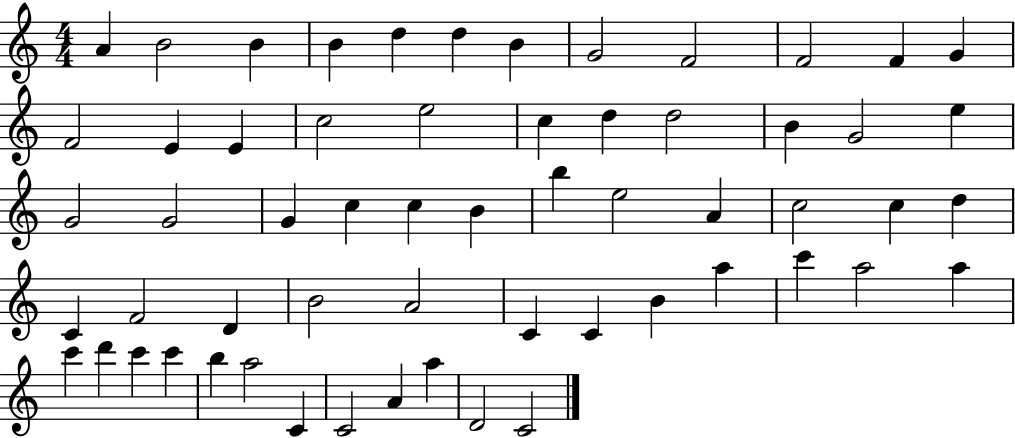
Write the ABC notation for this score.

X:1
T:
M:4/4
L:1/8
K:C
A2 B4 B2 | B2 d2 d2 B2 | G4 F4 | F4 F2 G2 |
F4 E2 E2 | c4 e4 | c2 d2 d4 | B2 G4 e2 |
G4 G4 | G2 c2 c2 B2 | b2 e4 A2 | c4 c2 d2 |
C2 F4 D2 | B4 A4 | C2 C2 B2 a2 | c'2 a4 a2 |
c'2 d'2 c'2 c'2 | b2 a4 C2 | C4 A2 a2 | D4 C4 |]